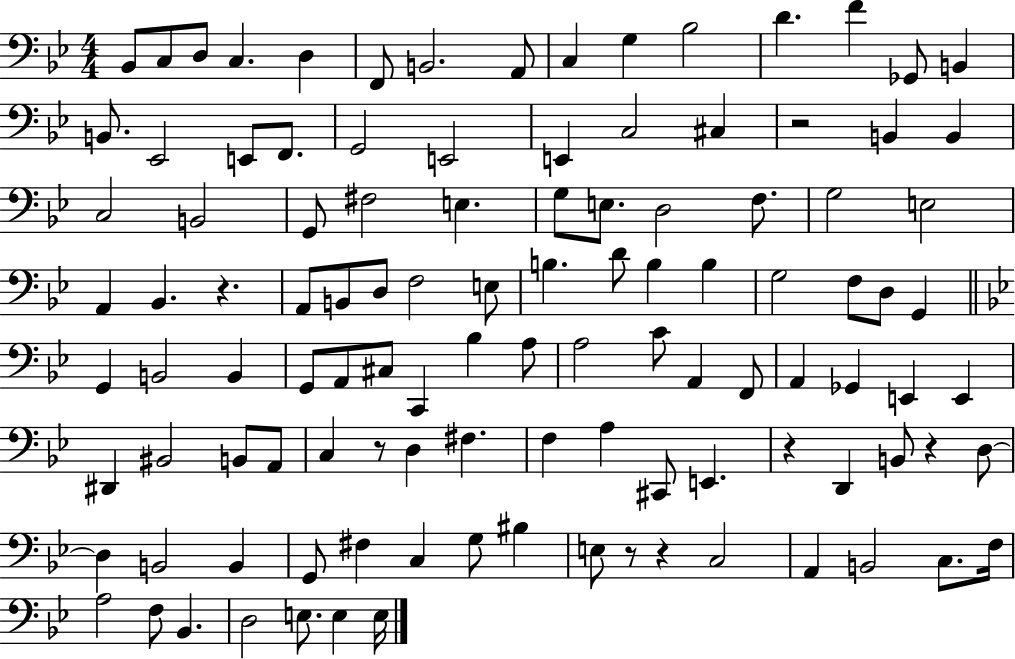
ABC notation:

X:1
T:
M:4/4
L:1/8
K:Bb clef=bass
B,, C, D, C,3 D,2 | F,, =B,,6 A,, | C,2 G,2 B,4 | D3 F2 _G,, =B,,2 |
=B,,3/2 E,,4 =E,, F,,3/2 | G,,4 =E,,4 | =E,,2 C,4 ^C,2 | z4 =B,,2 =B,,2 |
C,4 =B,,4 | G,, ^F,4 =E,3 | G, =E,3/2 D,4 F,3/2 | G,4 =E,4 |
A,,2 B,,3 z3 | A,, =B,, D, F,4 =E, | =B,3 D =B,2 =B,2 | G,4 F, D, G,,2 ||
K:Bb clef=bass
G,,2 =B,,4 =B,,2 | G,, A,, ^C, =C,,2 B,2 A, | A,4 C A,,2 F,, | A,,2 _G,,2 =E,,2 =E,,2 |
^D,,2 ^B,,4 =B,, A,, | C,2 z D,2 ^F,3 | F,2 A,2 ^C,, =E,,3 | z2 D,,2 =B,, z2 D,- |
D,2 =B,,4 =B,,2 | G,, ^F,2 C,2 G, ^B,2 | =E, z z2 C,4 | A,,2 =B,,4 C,3/2 F,/2 |
A,4 F, B,,3 | D,4 =E,3/2 =E,2 =E,/2 |]